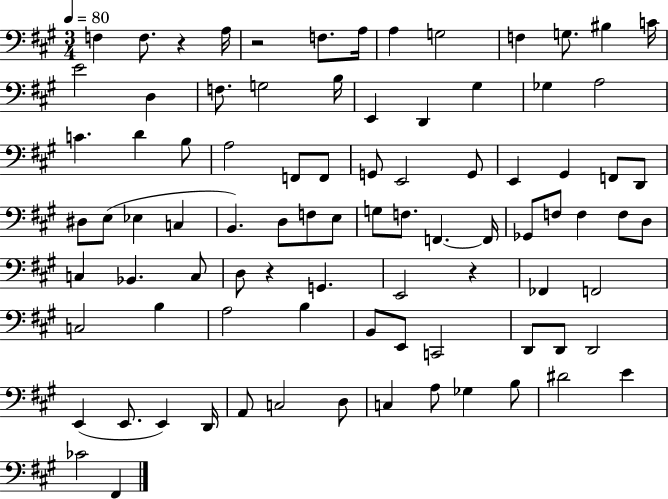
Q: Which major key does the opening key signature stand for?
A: A major